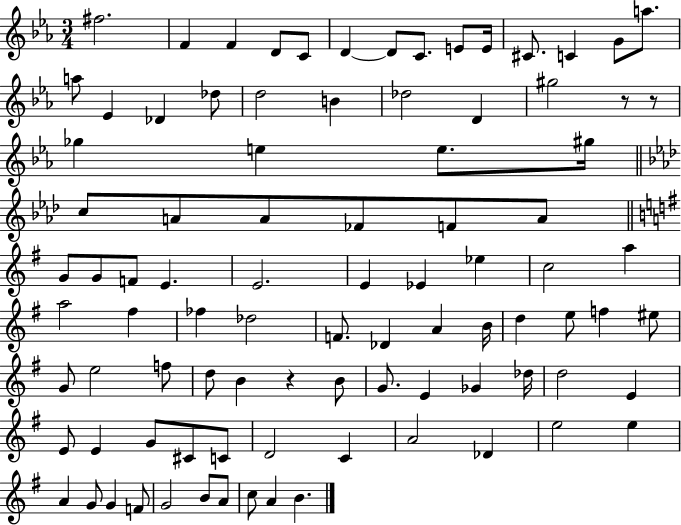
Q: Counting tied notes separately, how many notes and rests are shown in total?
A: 91